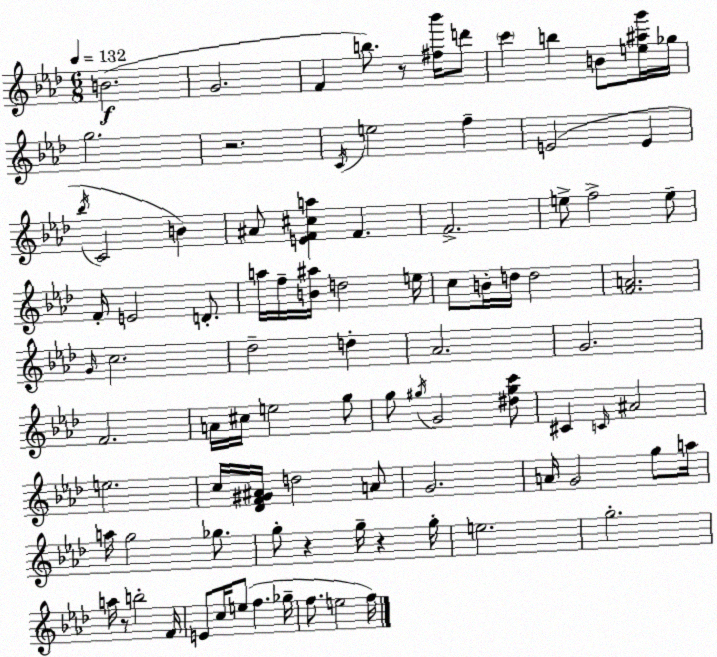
X:1
T:
M:6/8
L:1/8
Q:1/4=132
K:Ab
(!f!=B6 | G6 | F2 =b3/2) z [^f_b']/2 =d' | c'2 =b2 =B [=e^ag']/2 _g/2 |
g6 | z6 | {/C/2} =e4 !tenuto!f2 | (=E4 =E2 |
{/b/2} C4 =B2) | ^A [=EF^c=a]2 F3 | !accent!F6 | !accent!=e !accent!f4 !tenuto!=e |
.F/2 =E4 .=D3/2 | =a/2 !tenuto!f/2 [=B^a]/2 =d4 =e/2 | c .=B/2 =d/2 =d4 | [F=A]6 |
{G/2} c6 | !tenuto!d4 .=d2 | A6 | G6 |
F6 | =A/2 ^c/2 =e4 g | g {/^g/2} =G4 [^d^gc'] | ^C2 {=C/2} ^A4 |
=e6 | c/2 [DF^G^A]/2 =d4 =A | G6 | =A/2 G4 g =a/2 |
=a/2 g4 _g3/2 | .g z2 !tenuto!g/2 z2 .g/2 | =e6 | .g6 |
=a/2 z .=b4 F/2 | =E c/2 (=e f3 !tenuto!_g/2 | f3/2 =e4 f/2) |]